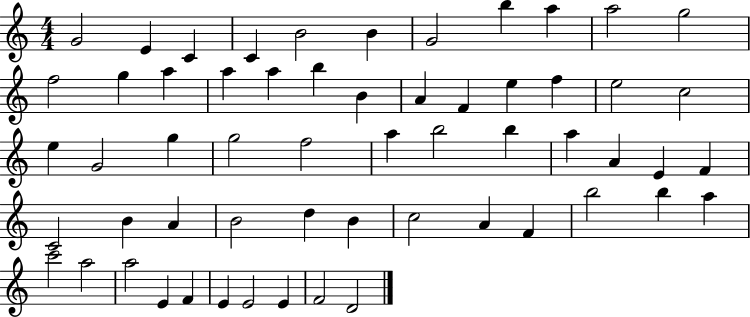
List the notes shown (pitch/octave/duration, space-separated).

G4/h E4/q C4/q C4/q B4/h B4/q G4/h B5/q A5/q A5/h G5/h F5/h G5/q A5/q A5/q A5/q B5/q B4/q A4/q F4/q E5/q F5/q E5/h C5/h E5/q G4/h G5/q G5/h F5/h A5/q B5/h B5/q A5/q A4/q E4/q F4/q C4/h B4/q A4/q B4/h D5/q B4/q C5/h A4/q F4/q B5/h B5/q A5/q C6/h A5/h A5/h E4/q F4/q E4/q E4/h E4/q F4/h D4/h